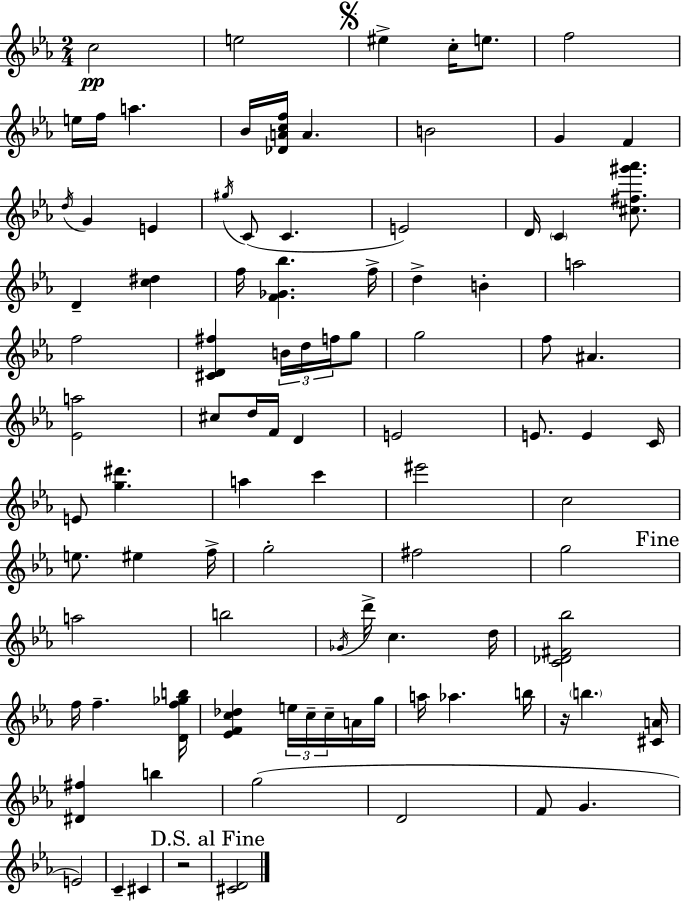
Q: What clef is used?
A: treble